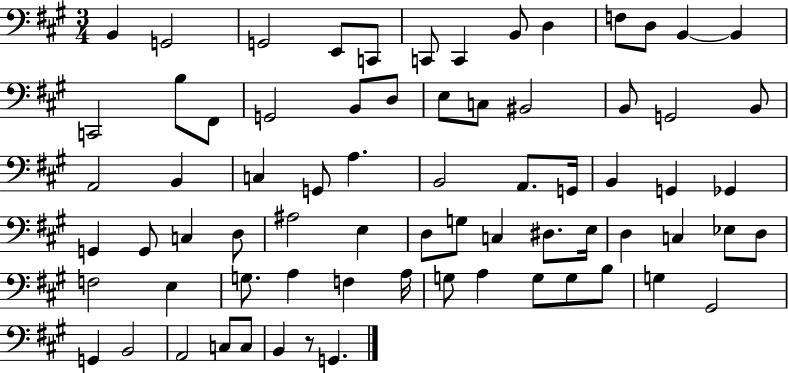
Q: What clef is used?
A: bass